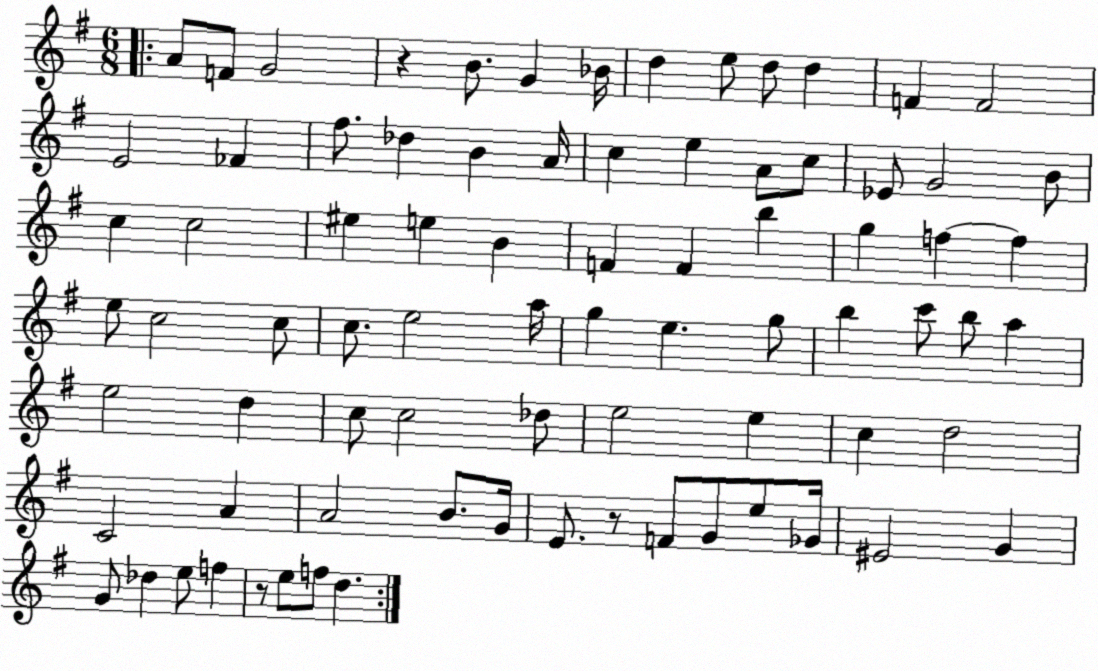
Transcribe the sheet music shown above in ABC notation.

X:1
T:
M:6/8
L:1/8
K:G
|: A =F G4 | z2 B3/2 G2 _B/2 | d2 e d d2 | =F2 =F4 |
E4 _F2 | f3/2 _d2 B2 A/2 | c2 e2 A c | _E G4 B |
c2 c4 | ^e2 =e2 B2 | =F2 =F2 b2 | g2 =f2- =f2 |
e c4 c | c3/2 e4 a/2 | g2 e3 g | b2 c' b a2 |
e4 d2 | c c4 _d | e4 e2 | c2 d4 |
C4 A2 | A4 B3/2 G/2 | E3/2 z =F G e _G/2 | ^E4 G2 |
G _d2 e =f2 | z e =f d3 :|